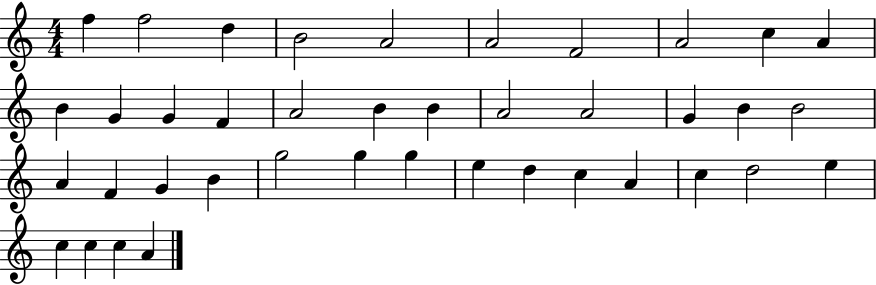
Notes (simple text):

F5/q F5/h D5/q B4/h A4/h A4/h F4/h A4/h C5/q A4/q B4/q G4/q G4/q F4/q A4/h B4/q B4/q A4/h A4/h G4/q B4/q B4/h A4/q F4/q G4/q B4/q G5/h G5/q G5/q E5/q D5/q C5/q A4/q C5/q D5/h E5/q C5/q C5/q C5/q A4/q